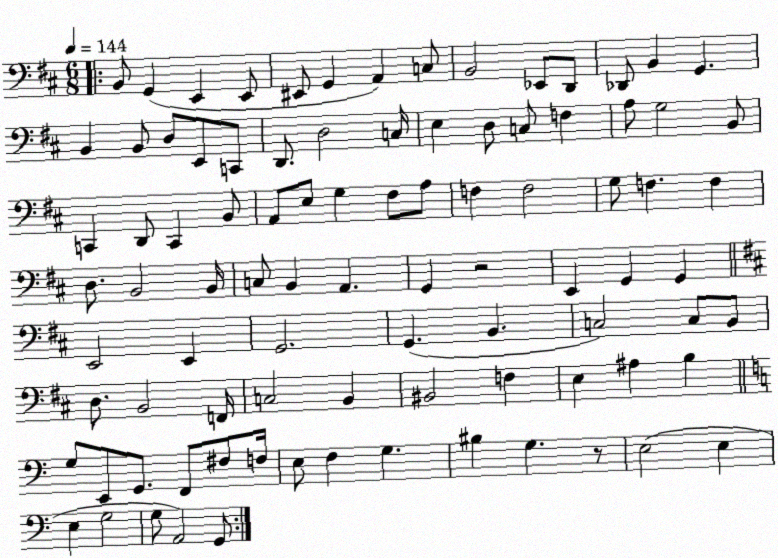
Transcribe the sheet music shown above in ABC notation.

X:1
T:
M:6/8
L:1/8
Q:1/4=144
K:D clef=bass
|: B,, (G,,2 E,,2 E,, | ^E,, G,,2 A,,2) =C, | B,,4 _E,, D,, | _D,, B,,2 G,,3 |
B,,2 B,, D, E,, =C,, | D,,3/2 D,4 =C,/2 | E,2 D, =C, =F,2 | A, G,4 B,, |
=C,,2 D,, =C,,2 B,, | A,, E, G,2 F, A, | =F,2 =F,4 | G, =F,3 =F,2 |
D,3/2 B,,4 B,,/2 | =C, B,,2 A,,3 | G,,2 z4 | E,,2 G,,2 G,,2 ||
K:D clef=bass
E,,4 E,,2 | G,,6 | (G,,3 B,,3 | =C,4) =C, B,, |
D,3/2 B,,4 =F,,/2 | =C,4 B,,2 | ^B,,4 =F,2 | E,2 ^A,2 B,2 ||
K:C clef=bass
G, E,, G,,3/2 F,, ^F, =F,/2 | E, F,2 G,3 | ^B,2 G,3 z | (E,4 E,2 |
E,2 G,4 | G, A,,4) G,, :|